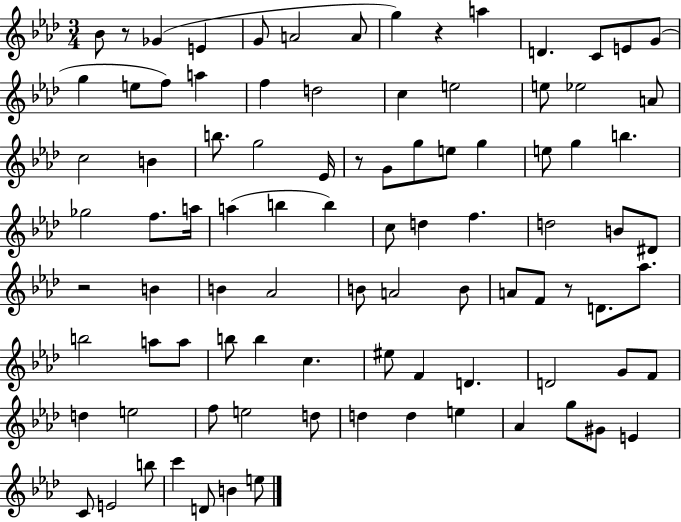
{
  \clef treble
  \numericTimeSignature
  \time 3/4
  \key aes \major
  bes'8 r8 ges'4( e'4 | g'8 a'2 a'8 | g''4) r4 a''4 | d'4. c'8 e'8 g'8( | \break g''4 e''8 f''8) a''4 | f''4 d''2 | c''4 e''2 | e''8 ees''2 a'8 | \break c''2 b'4 | b''8. g''2 ees'16 | r8 g'8 g''8 e''8 g''4 | e''8 g''4 b''4. | \break ges''2 f''8. a''16 | a''4( b''4 b''4) | c''8 d''4 f''4. | d''2 b'8 dis'8 | \break r2 b'4 | b'4 aes'2 | b'8 a'2 b'8 | a'8 f'8 r8 d'8. aes''8. | \break b''2 a''8 a''8 | b''8 b''4 c''4. | eis''8 f'4 d'4. | d'2 g'8 f'8 | \break d''4 e''2 | f''8 e''2 d''8 | d''4 d''4 e''4 | aes'4 g''8 gis'8 e'4 | \break c'8 e'2 b''8 | c'''4 d'8 b'4 e''8 | \bar "|."
}